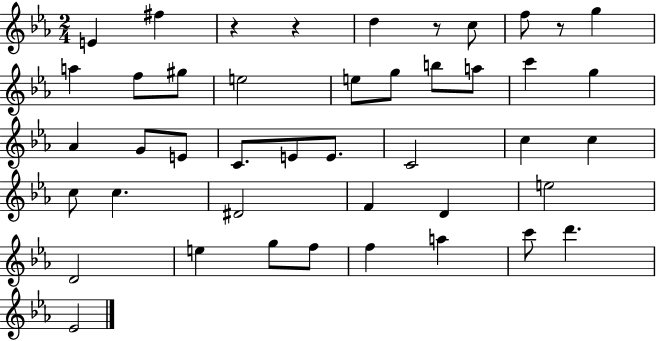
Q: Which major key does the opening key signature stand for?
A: Eb major